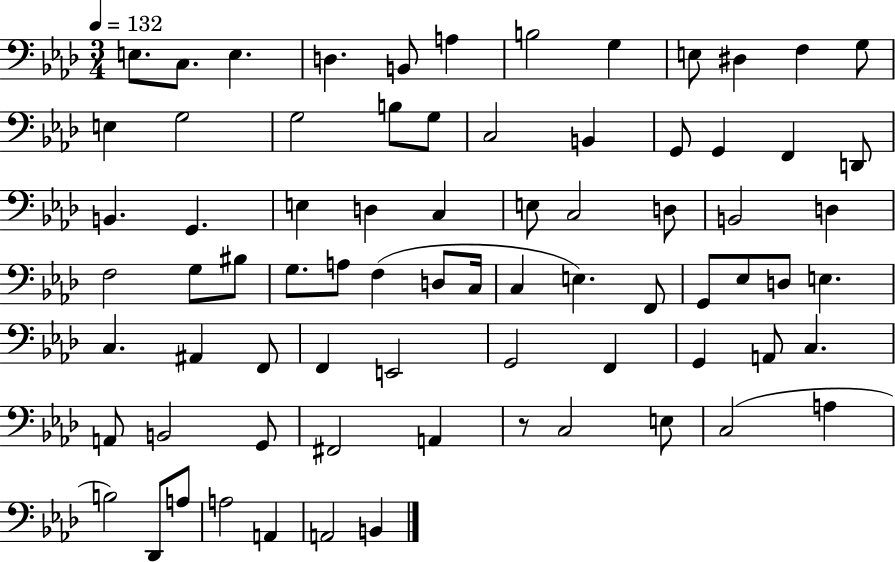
X:1
T:
M:3/4
L:1/8
Q:1/4=132
K:Ab clef=bass
=E,3/2 C,3/2 =E,3 | =D,3 =B,, =A,2 | =B,4 G,2 | =E, ^D,2 F,2 G, |
=E,2 G,4 | G,4 =B, G, | C,4 =B,,2 | G,, G,,2 F,,2 =D,, |
=B,,3 G,,3 | =E,2 =D,2 C,2 | =E, C,4 =D, | =B,,4 =D,2 |
F,4 G, ^B, | G,3/2 =A, (F,2 =D, C,/2 | C,2 =E,3) F,, | G,, E, =D, =E,3 |
C,3 ^A,,2 F,, | F,,2 =E,,4 | G,,4 F,,2 | G,,2 =A,, C,3 |
=A,, =B,,4 G,, | ^F,,4 =A,,2 | z C,4 =E, | (C,4 =A,2 |
=B,4) D,, =A, | =A,4 =A,,2 | =A,,4 =B,,2 |]